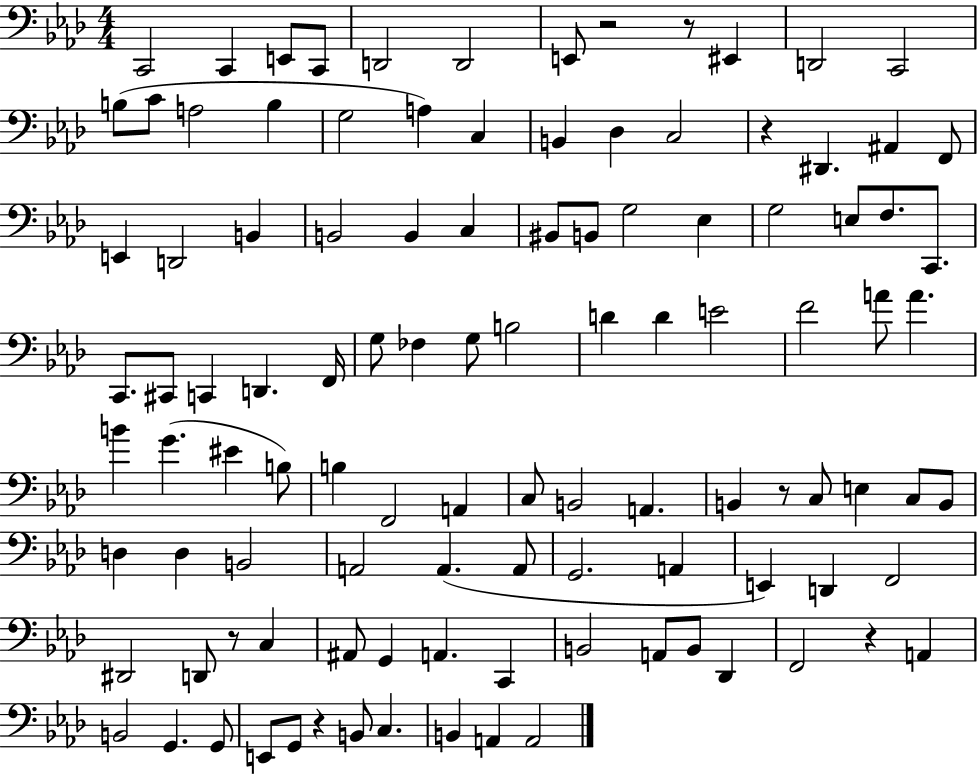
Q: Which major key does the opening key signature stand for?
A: Ab major